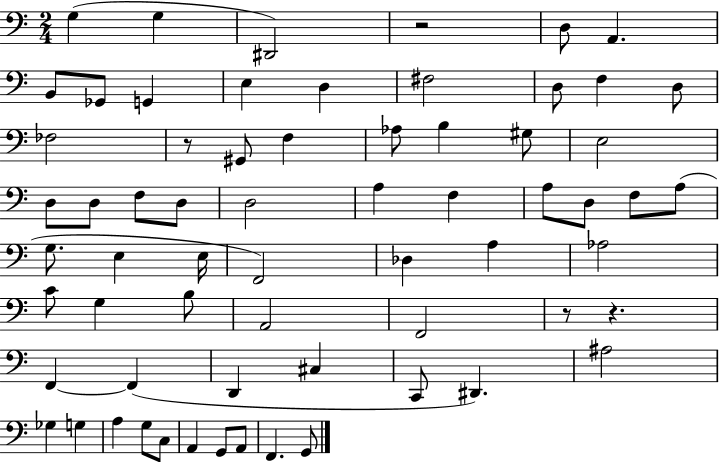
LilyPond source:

{
  \clef bass
  \numericTimeSignature
  \time 2/4
  \key c \major
  g4( g4 | dis,2) | r2 | d8 a,4. | \break b,8 ges,8 g,4 | e4 d4 | fis2 | d8 f4 d8 | \break fes2 | r8 gis,8 f4 | aes8 b4 gis8 | e2 | \break d8 d8 f8 d8 | d2 | a4 f4 | a8 d8 f8 a8( | \break g8. e4 e16 | f,2) | des4 a4 | aes2 | \break c'8 g4 b8 | a,2 | f,2 | r8 r4. | \break f,4~ f,4( | d,4 cis4 | c,8 dis,4.) | ais2 | \break ges4 g4 | a4 g8 c8 | a,4 g,8 a,8 | f,4. g,8 | \break \bar "|."
}